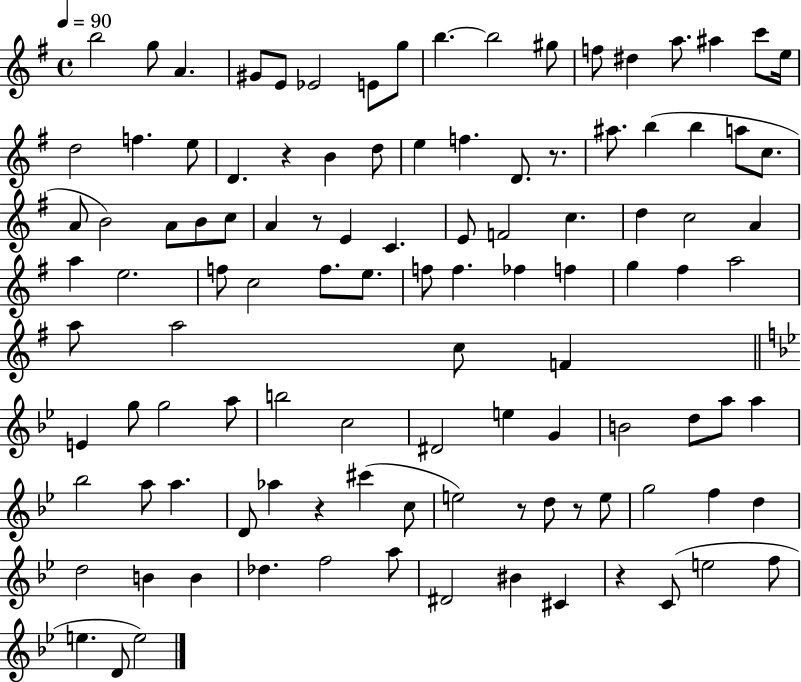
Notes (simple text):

B5/h G5/e A4/q. G#4/e E4/e Eb4/h E4/e G5/e B5/q. B5/h G#5/e F5/e D#5/q A5/e. A#5/q C6/e E5/s D5/h F5/q. E5/e D4/q. R/q B4/q D5/e E5/q F5/q. D4/e. R/e. A#5/e. B5/q B5/q A5/e C5/e. A4/e B4/h A4/e B4/e C5/e A4/q R/e E4/q C4/q. E4/e F4/h C5/q. D5/q C5/h A4/q A5/q E5/h. F5/e C5/h F5/e. E5/e. F5/e F5/q. Fb5/q F5/q G5/q F#5/q A5/h A5/e A5/h C5/e F4/q E4/q G5/e G5/h A5/e B5/h C5/h D#4/h E5/q G4/q B4/h D5/e A5/e A5/q Bb5/h A5/e A5/q. D4/e Ab5/q R/q C#6/q C5/e E5/h R/e D5/e R/e E5/e G5/h F5/q D5/q D5/h B4/q B4/q Db5/q. F5/h A5/e D#4/h B#4/q C#4/q R/q C4/e E5/h F5/e E5/q. D4/e E5/h